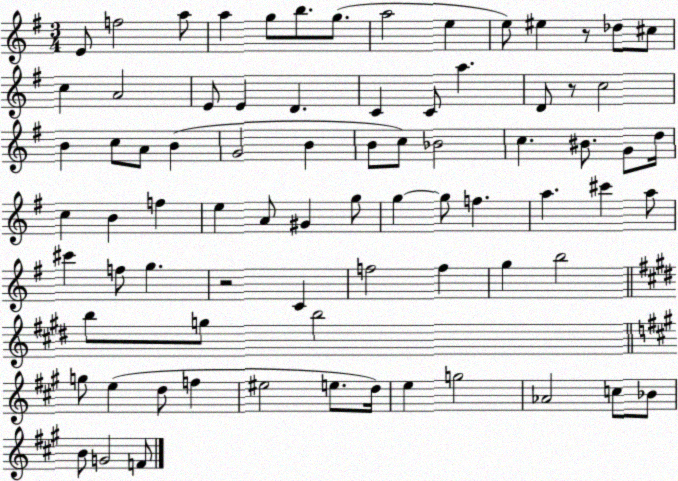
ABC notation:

X:1
T:
M:3/4
L:1/8
K:G
E =f4 a | a2 g b3/2 (g3/2 | a4 e2 | e) ^e2 z _d ^c |
c2 A4 | E E2 D3 | C2 C a3 | D z c4 |
B2 c A (B2 | G4 B2 | B c) _B4 | c3 ^B3/2 G d/2 |
c2 B2 =f2 | e2 A ^G2 =g | g2- g =f3 | a3 ^c'2 a |
^c'2 =f g3 | z4 C2 | =f4 =f2 | g2 b4 ||
K:E
b =g b4 ||
K:A
=g (e2 d =f2 | ^e4 =e3/2 d/2) | e2 =g4 | _A4 =c _B |
B =G4 =F |]